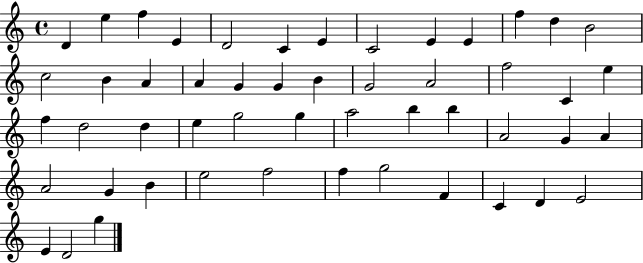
{
  \clef treble
  \time 4/4
  \defaultTimeSignature
  \key c \major
  d'4 e''4 f''4 e'4 | d'2 c'4 e'4 | c'2 e'4 e'4 | f''4 d''4 b'2 | \break c''2 b'4 a'4 | a'4 g'4 g'4 b'4 | g'2 a'2 | f''2 c'4 e''4 | \break f''4 d''2 d''4 | e''4 g''2 g''4 | a''2 b''4 b''4 | a'2 g'4 a'4 | \break a'2 g'4 b'4 | e''2 f''2 | f''4 g''2 f'4 | c'4 d'4 e'2 | \break e'4 d'2 g''4 | \bar "|."
}